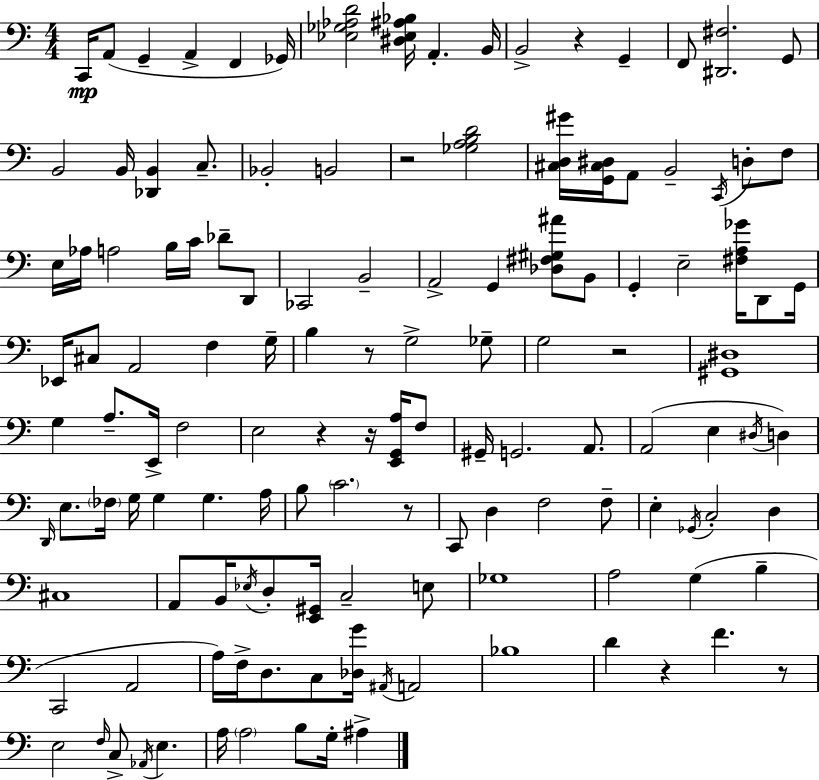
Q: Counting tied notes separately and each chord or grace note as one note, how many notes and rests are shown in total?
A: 131